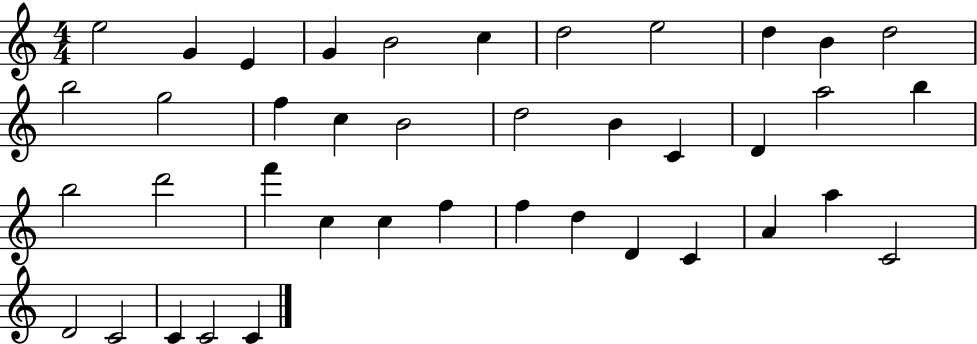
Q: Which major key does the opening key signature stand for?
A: C major